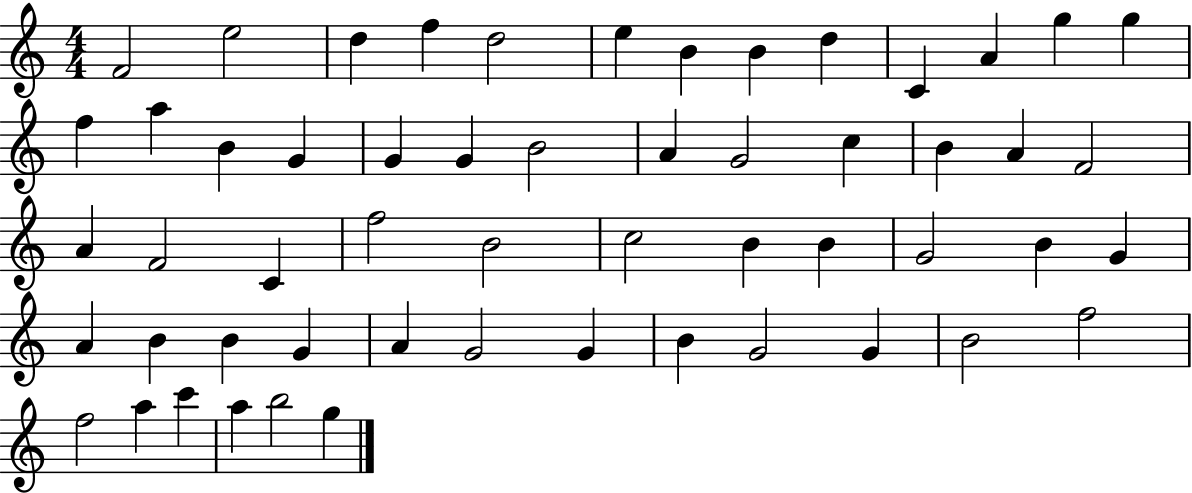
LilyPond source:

{
  \clef treble
  \numericTimeSignature
  \time 4/4
  \key c \major
  f'2 e''2 | d''4 f''4 d''2 | e''4 b'4 b'4 d''4 | c'4 a'4 g''4 g''4 | \break f''4 a''4 b'4 g'4 | g'4 g'4 b'2 | a'4 g'2 c''4 | b'4 a'4 f'2 | \break a'4 f'2 c'4 | f''2 b'2 | c''2 b'4 b'4 | g'2 b'4 g'4 | \break a'4 b'4 b'4 g'4 | a'4 g'2 g'4 | b'4 g'2 g'4 | b'2 f''2 | \break f''2 a''4 c'''4 | a''4 b''2 g''4 | \bar "|."
}